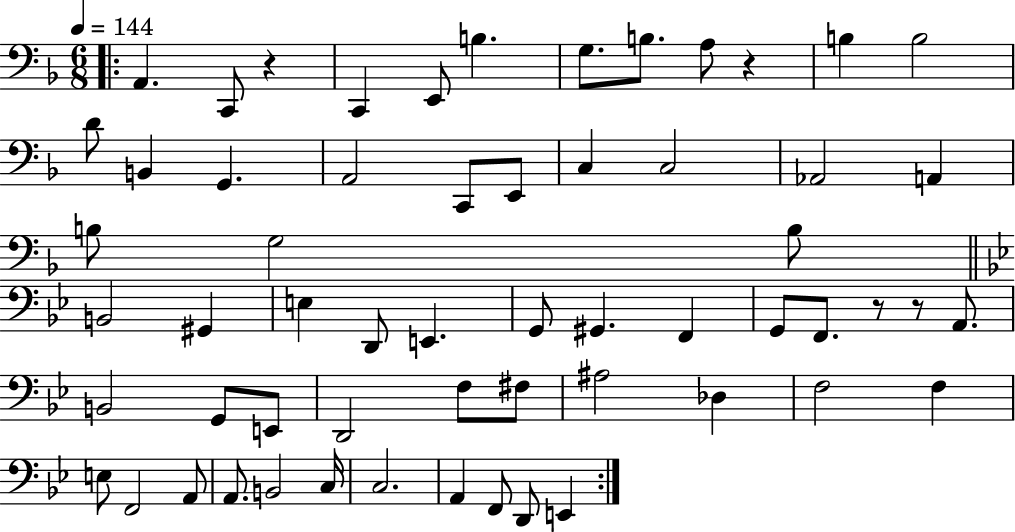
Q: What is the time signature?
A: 6/8